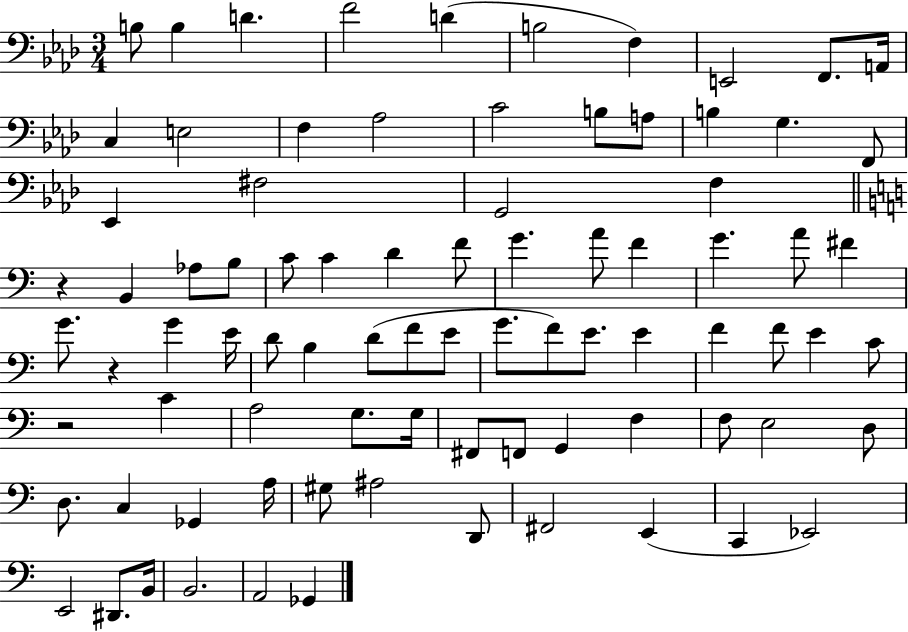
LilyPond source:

{
  \clef bass
  \numericTimeSignature
  \time 3/4
  \key aes \major
  b8 b4 d'4. | f'2 d'4( | b2 f4) | e,2 f,8. a,16 | \break c4 e2 | f4 aes2 | c'2 b8 a8 | b4 g4. f,8 | \break ees,4 fis2 | g,2 f4 | \bar "||" \break \key a \minor r4 b,4 aes8 b8 | c'8 c'4 d'4 f'8 | g'4. a'8 f'4 | g'4. a'8 fis'4 | \break g'8. r4 g'4 e'16 | d'8 b4 d'8( f'8 e'8 | g'8. f'8) e'8. e'4 | f'4 f'8 e'4 c'8 | \break r2 c'4 | a2 g8. g16 | fis,8 f,8 g,4 f4 | f8 e2 d8 | \break d8. c4 ges,4 a16 | gis8 ais2 d,8 | fis,2 e,4( | c,4 ees,2) | \break e,2 dis,8. b,16 | b,2. | a,2 ges,4 | \bar "|."
}